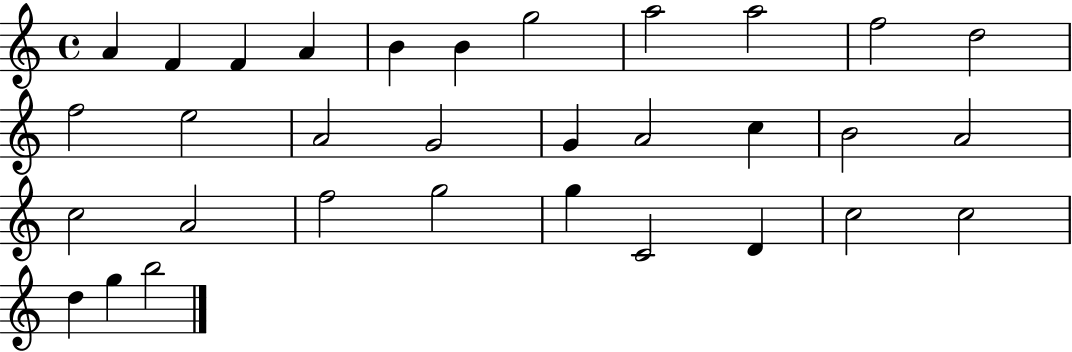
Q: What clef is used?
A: treble